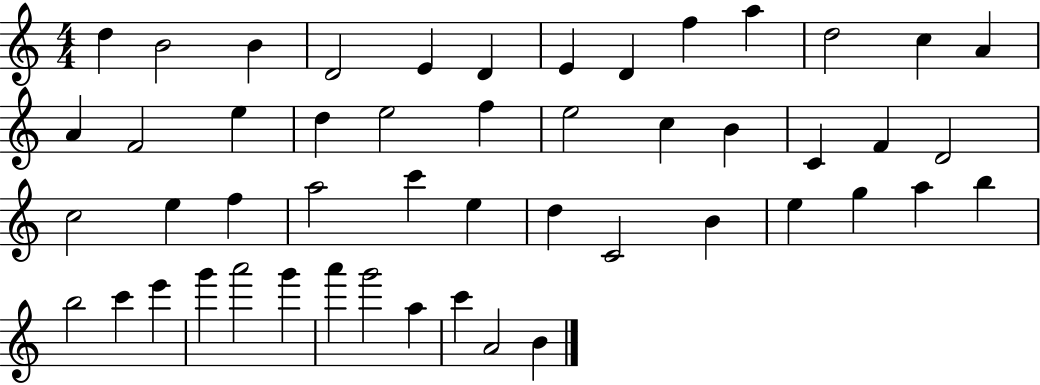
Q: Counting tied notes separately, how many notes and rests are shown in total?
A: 50